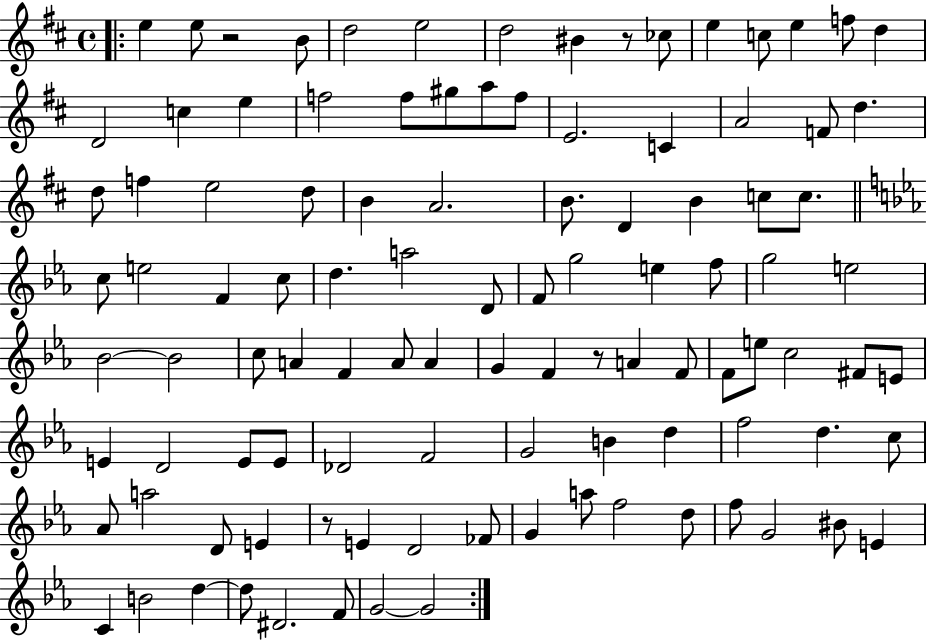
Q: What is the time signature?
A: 4/4